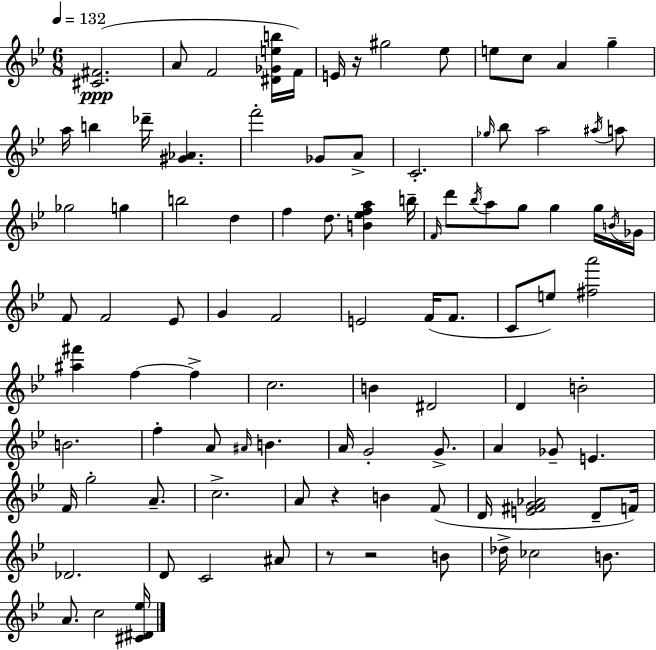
[C#4,F#4]/h. A4/e F4/h [D#4,Gb4,E5,B5]/s F4/s E4/s R/s G#5/h Eb5/e E5/e C5/e A4/q G5/q A5/s B5/q Db6/s [G#4,Ab4]/q. F6/h Gb4/e A4/e C4/h. {Gb5/s} Bb5/e A5/h {A#5/s} A5/e Gb5/h G5/q B5/h D5/q F5/q D5/e. [B4,Eb5,F5,A5]/q B5/s {F4/s} D6/e {Bb5/s} A5/e G5/e G5/q G5/s {B4/s} Gb4/s F4/e F4/h Eb4/e G4/q F4/h E4/h F4/s F4/e. C4/e E5/e [F#5,A6]/h [A#5,F#6]/q F5/q F5/q C5/h. B4/q D#4/h D4/q B4/h B4/h. F5/q A4/e {A#4/s} B4/q. A4/s G4/h G4/e. A4/q Gb4/e E4/q. F4/s G5/h A4/e. C5/h. A4/e R/q B4/q F4/e D4/s [E4,F#4,G4,Ab4]/h D4/e F4/s Db4/h. D4/e C4/h A#4/e R/e R/h B4/e Db5/s Cb5/h B4/e. A4/e. C5/h [C#4,D#4,Eb5]/s